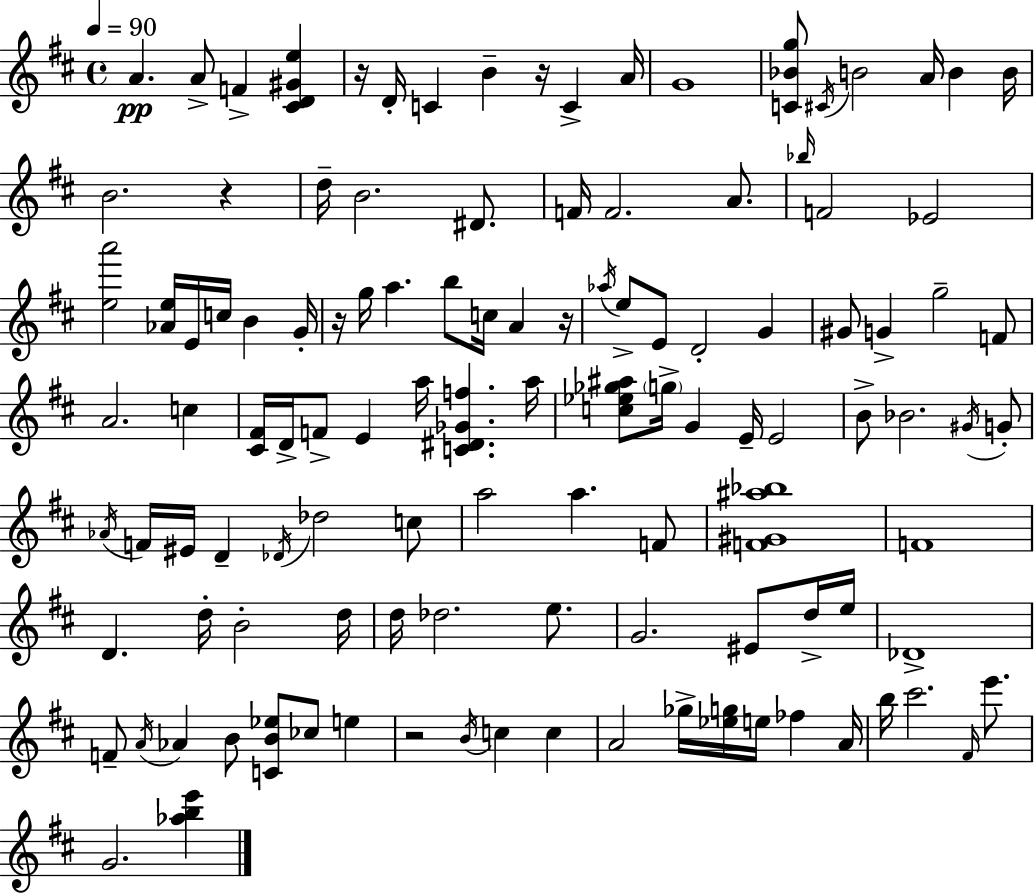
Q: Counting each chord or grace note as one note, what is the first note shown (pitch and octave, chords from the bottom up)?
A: A4